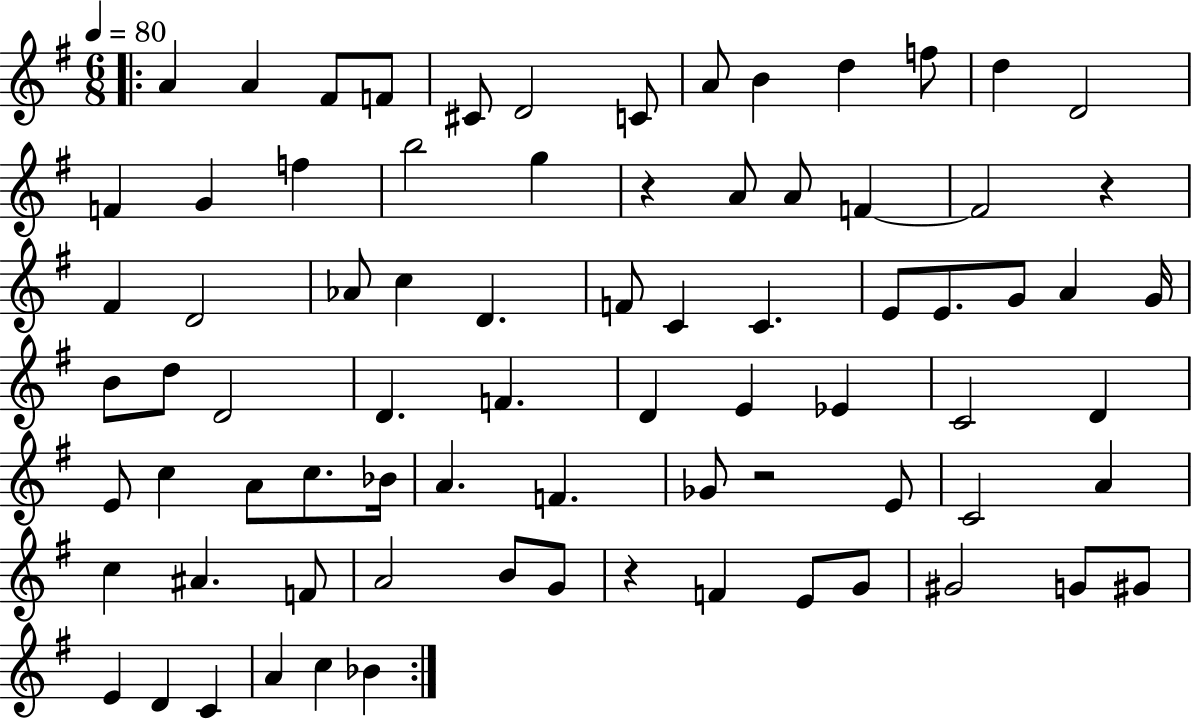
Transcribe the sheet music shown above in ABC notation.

X:1
T:
M:6/8
L:1/8
Q:1/4=80
K:G
|: A2 A2 F =F | ^C D4 =C | A B2 d2 =f | d2 D4 |
=F2 G2 =f2 | b4 g2 | z2 A A =F2- | =F4 z2 |
F2 D4 | _A c2 D3 | =F C2 C3 | E E3/2 G A2 G/2 |
B d D4 | D3 =F3 | D2 E2 _E2 | C4 D2 |
E c2 A c3/2 _B/2 | A3 =F3 | _G z4 E | C4 A2 |
c2 ^A3 =F | A4 B G | z2 =F2 E G | ^G4 =G ^G |
E2 D2 C2 | A2 c2 _B2 :|